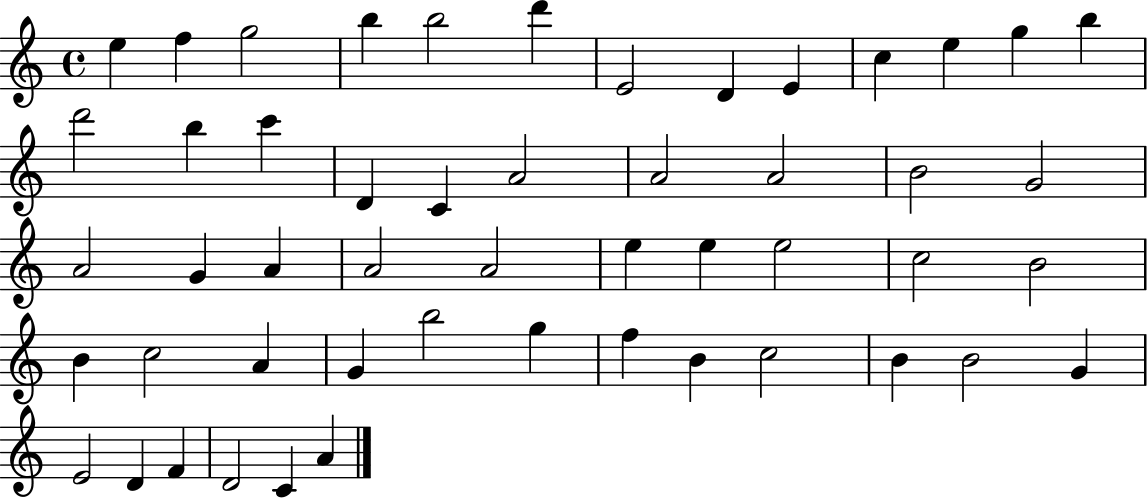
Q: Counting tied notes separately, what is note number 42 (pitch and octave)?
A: C5